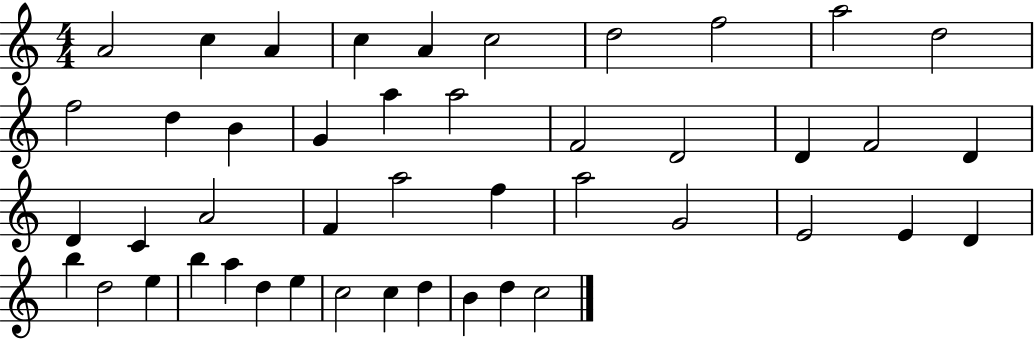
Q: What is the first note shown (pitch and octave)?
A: A4